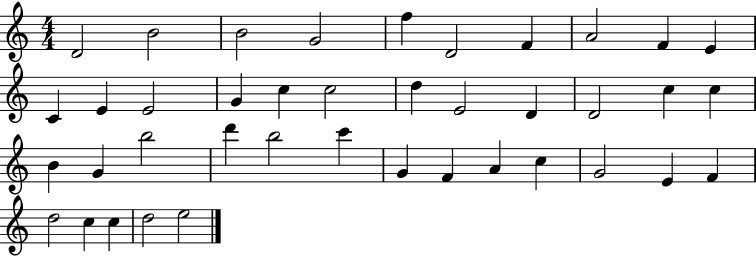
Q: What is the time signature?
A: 4/4